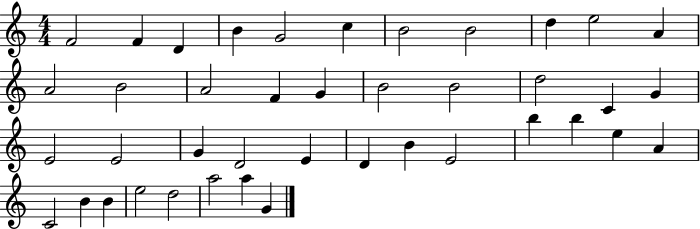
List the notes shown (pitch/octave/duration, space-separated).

F4/h F4/q D4/q B4/q G4/h C5/q B4/h B4/h D5/q E5/h A4/q A4/h B4/h A4/h F4/q G4/q B4/h B4/h D5/h C4/q G4/q E4/h E4/h G4/q D4/h E4/q D4/q B4/q E4/h B5/q B5/q E5/q A4/q C4/h B4/q B4/q E5/h D5/h A5/h A5/q G4/q